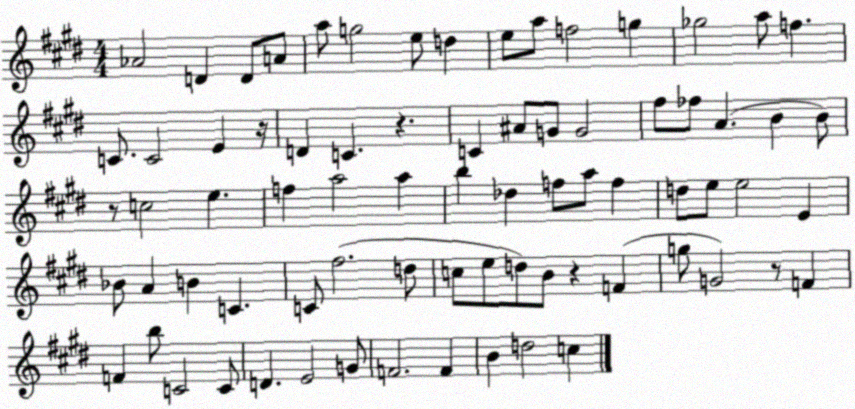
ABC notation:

X:1
T:
M:4/4
L:1/8
K:E
_A4 =D2 =D =A | a =g4 e =d2 | e a =f4 =g2 | _g4 a =f3 |
=C3/2 =C4 E2 z/2 | =D2 =C3 z3 | =C2 ^A =G =G4 | f _f (A3 B2 B) |
z =c4 e3 | =f2 a4 a2 | b2 _d2 =f a =f2 | =d e e4 E2 |
_B A2 =B2 =C3 | =C (f6 =d | =c e =d) B z2 (=F2 | =g =G4) z =F2 |
=F2 b =C4 =C | =D3 E4 =G | =F6 =F2 | B2 =d4 =c2 |]